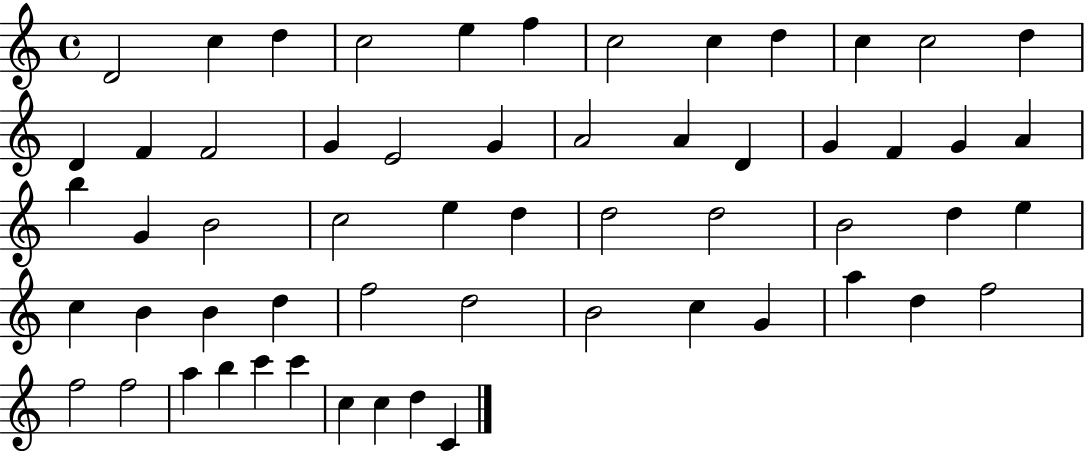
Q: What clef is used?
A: treble